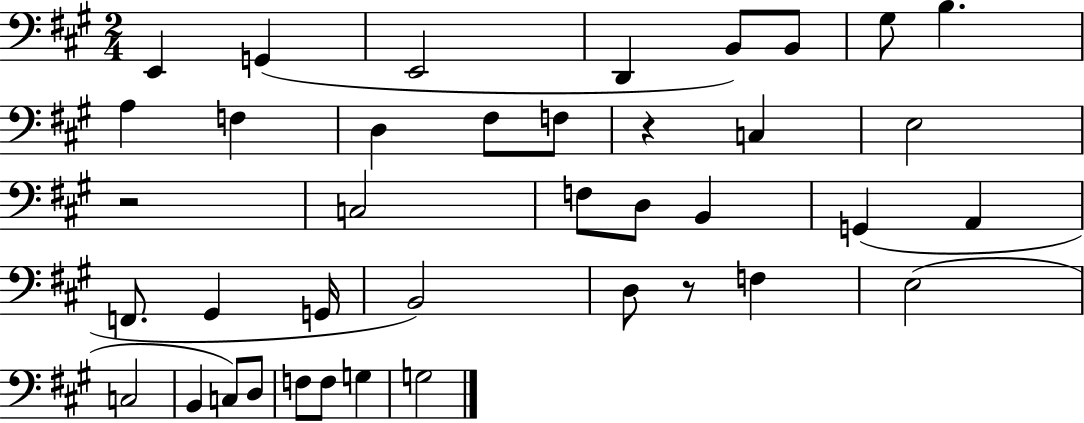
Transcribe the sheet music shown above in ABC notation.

X:1
T:
M:2/4
L:1/8
K:A clef=bass
E,,2 (=G,,2 | E,,4 | D,,2 B,,) B,, | G, B,3 |
A,2 =F,2 | D,2 F, =F, | z2 =C,2 | E,4 |
z4 | =C,4 | =F, D, B,,2 | (=G,,2 A,,2 |
=F,,3/2 G,,2 =G,,/2 | B,,4) | D, z =F,2 | (E,4 |
=C,4 | B,,2 =C,) D, | =F, =F, =G,2 | =G,4 |]